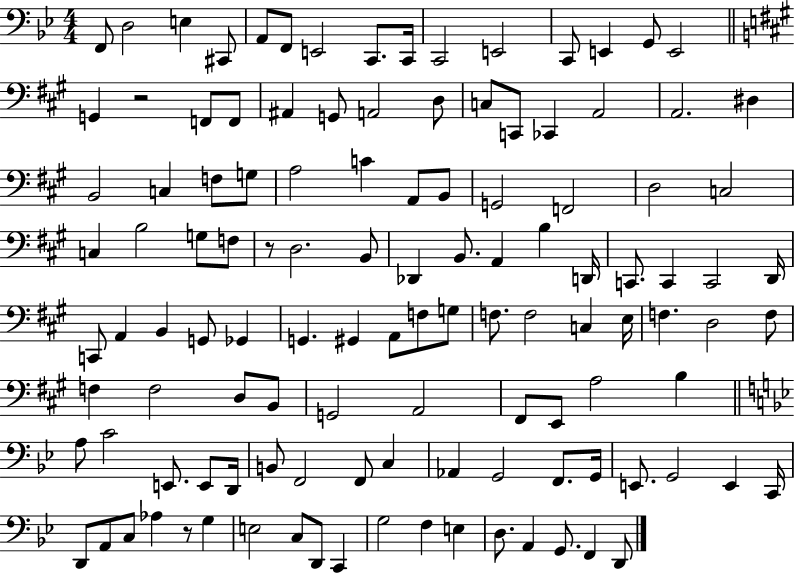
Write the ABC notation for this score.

X:1
T:
M:4/4
L:1/8
K:Bb clef=bass
F,, D,4 =E,2 ^C,, | A,, F,, =E,,4 C,,3/2 C,,/2 | C,,4 =E,,4 | C,, =E,,2 G,, =E,,4 ||
K:A clef=bass
=G,,2 z4 =F,, =F,, | ^A,,2 =G,, =A,,4 D, | =C, =C,, _C,,2 A,,4 | A,,6 ^D,2 |
B,,4 =C,2 =F, =G, | A,4 =C2 A,, B,, | =G,,4 =F,,4 | D,4 =C,4 |
=C,2 B,4 =G, =F, | z D,6 B,, | _D,,2 B,,3/2 A,,2 B,2 =D,,/2 | =C,,3/2 =C,,2 =C,,4 D,,/2 |
=C,, A,,2 B,,2 =G,, _G,,2 | =G,,3 ^G,,2 A,, =F, =G, | =F,3/2 =F,4 =C,2 E,/2 | =F,3 D,4 =F, |
=F,2 =F,4 D, B,, | =G,,4 A,,4 | F,, E,, A,4 B,2 ||
K:Bb clef=bass
A, C4 =E,,3/2 =E,, D,,/2 | =B,, F,,4 F,, C,2 | _A,,2 G,,4 F,,3/2 G,,/2 | =E,,3/2 G,,4 =E,,2 C,,/2 |
D,, A,, C, _A,2 z G,2 | =E,4 C, D,, C,,2 | G,4 F,2 =E,2 | D,3/2 A,,2 G,,3/2 F,,2 D,, |]